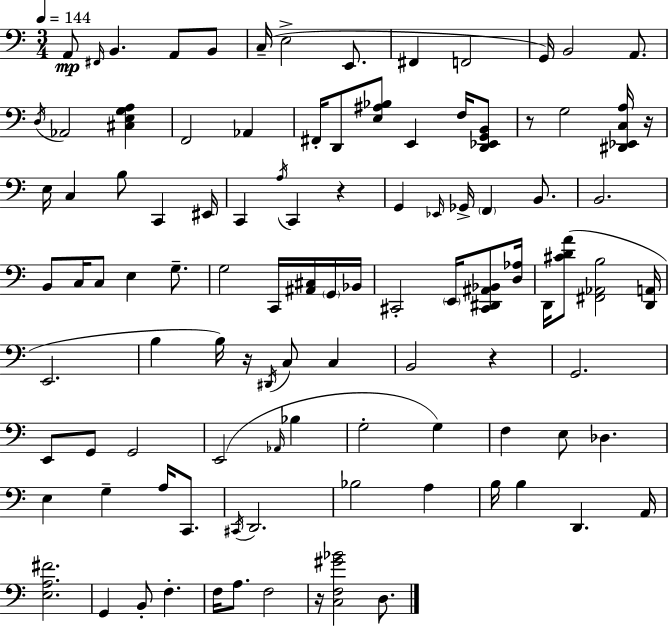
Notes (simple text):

A2/e {F#2/s} B2/q. A2/e B2/e C3/s E3/h E2/e. F#2/q F2/h G2/s B2/h A2/e. {D3/s} Ab2/h [C#3,E3,G3,A3]/q F2/h Ab2/q F#2/s D2/e [E3,A#3,Bb3]/e E2/q F3/s [D2,Eb2,G2,B2]/e R/e G3/h [D#2,Eb2,C3,A3]/s R/s E3/s C3/q B3/e C2/q E#2/s C2/q {A3/s} C2/q R/q G2/q {Eb2/s} Gb2/s F2/q B2/e. B2/h. B2/e C3/s C3/e E3/q G3/e. G3/h C2/s [A#2,C#3]/s G2/s Bb2/s C#2/h E2/s [C#2,D#2,A#2,Bb2]/e [D3,Ab3]/s D2/s [C#4,D4,A4]/e [F#2,Ab2,B3]/h [D2,A2]/s E2/h. B3/q B3/s R/s {D#2/s} C3/e C3/q B2/h R/q G2/h. E2/e G2/e G2/h E2/h {Ab2/s} Bb3/q G3/h G3/q F3/q E3/e Db3/q. E3/q G3/q A3/s C2/e. {C#2/s} D2/h. Bb3/h A3/q B3/s B3/q D2/q. A2/s [E3,A3,F#4]/h. G2/q B2/e F3/q. F3/s A3/e. F3/h R/s [C3,F3,G#4,Bb4]/h D3/e.